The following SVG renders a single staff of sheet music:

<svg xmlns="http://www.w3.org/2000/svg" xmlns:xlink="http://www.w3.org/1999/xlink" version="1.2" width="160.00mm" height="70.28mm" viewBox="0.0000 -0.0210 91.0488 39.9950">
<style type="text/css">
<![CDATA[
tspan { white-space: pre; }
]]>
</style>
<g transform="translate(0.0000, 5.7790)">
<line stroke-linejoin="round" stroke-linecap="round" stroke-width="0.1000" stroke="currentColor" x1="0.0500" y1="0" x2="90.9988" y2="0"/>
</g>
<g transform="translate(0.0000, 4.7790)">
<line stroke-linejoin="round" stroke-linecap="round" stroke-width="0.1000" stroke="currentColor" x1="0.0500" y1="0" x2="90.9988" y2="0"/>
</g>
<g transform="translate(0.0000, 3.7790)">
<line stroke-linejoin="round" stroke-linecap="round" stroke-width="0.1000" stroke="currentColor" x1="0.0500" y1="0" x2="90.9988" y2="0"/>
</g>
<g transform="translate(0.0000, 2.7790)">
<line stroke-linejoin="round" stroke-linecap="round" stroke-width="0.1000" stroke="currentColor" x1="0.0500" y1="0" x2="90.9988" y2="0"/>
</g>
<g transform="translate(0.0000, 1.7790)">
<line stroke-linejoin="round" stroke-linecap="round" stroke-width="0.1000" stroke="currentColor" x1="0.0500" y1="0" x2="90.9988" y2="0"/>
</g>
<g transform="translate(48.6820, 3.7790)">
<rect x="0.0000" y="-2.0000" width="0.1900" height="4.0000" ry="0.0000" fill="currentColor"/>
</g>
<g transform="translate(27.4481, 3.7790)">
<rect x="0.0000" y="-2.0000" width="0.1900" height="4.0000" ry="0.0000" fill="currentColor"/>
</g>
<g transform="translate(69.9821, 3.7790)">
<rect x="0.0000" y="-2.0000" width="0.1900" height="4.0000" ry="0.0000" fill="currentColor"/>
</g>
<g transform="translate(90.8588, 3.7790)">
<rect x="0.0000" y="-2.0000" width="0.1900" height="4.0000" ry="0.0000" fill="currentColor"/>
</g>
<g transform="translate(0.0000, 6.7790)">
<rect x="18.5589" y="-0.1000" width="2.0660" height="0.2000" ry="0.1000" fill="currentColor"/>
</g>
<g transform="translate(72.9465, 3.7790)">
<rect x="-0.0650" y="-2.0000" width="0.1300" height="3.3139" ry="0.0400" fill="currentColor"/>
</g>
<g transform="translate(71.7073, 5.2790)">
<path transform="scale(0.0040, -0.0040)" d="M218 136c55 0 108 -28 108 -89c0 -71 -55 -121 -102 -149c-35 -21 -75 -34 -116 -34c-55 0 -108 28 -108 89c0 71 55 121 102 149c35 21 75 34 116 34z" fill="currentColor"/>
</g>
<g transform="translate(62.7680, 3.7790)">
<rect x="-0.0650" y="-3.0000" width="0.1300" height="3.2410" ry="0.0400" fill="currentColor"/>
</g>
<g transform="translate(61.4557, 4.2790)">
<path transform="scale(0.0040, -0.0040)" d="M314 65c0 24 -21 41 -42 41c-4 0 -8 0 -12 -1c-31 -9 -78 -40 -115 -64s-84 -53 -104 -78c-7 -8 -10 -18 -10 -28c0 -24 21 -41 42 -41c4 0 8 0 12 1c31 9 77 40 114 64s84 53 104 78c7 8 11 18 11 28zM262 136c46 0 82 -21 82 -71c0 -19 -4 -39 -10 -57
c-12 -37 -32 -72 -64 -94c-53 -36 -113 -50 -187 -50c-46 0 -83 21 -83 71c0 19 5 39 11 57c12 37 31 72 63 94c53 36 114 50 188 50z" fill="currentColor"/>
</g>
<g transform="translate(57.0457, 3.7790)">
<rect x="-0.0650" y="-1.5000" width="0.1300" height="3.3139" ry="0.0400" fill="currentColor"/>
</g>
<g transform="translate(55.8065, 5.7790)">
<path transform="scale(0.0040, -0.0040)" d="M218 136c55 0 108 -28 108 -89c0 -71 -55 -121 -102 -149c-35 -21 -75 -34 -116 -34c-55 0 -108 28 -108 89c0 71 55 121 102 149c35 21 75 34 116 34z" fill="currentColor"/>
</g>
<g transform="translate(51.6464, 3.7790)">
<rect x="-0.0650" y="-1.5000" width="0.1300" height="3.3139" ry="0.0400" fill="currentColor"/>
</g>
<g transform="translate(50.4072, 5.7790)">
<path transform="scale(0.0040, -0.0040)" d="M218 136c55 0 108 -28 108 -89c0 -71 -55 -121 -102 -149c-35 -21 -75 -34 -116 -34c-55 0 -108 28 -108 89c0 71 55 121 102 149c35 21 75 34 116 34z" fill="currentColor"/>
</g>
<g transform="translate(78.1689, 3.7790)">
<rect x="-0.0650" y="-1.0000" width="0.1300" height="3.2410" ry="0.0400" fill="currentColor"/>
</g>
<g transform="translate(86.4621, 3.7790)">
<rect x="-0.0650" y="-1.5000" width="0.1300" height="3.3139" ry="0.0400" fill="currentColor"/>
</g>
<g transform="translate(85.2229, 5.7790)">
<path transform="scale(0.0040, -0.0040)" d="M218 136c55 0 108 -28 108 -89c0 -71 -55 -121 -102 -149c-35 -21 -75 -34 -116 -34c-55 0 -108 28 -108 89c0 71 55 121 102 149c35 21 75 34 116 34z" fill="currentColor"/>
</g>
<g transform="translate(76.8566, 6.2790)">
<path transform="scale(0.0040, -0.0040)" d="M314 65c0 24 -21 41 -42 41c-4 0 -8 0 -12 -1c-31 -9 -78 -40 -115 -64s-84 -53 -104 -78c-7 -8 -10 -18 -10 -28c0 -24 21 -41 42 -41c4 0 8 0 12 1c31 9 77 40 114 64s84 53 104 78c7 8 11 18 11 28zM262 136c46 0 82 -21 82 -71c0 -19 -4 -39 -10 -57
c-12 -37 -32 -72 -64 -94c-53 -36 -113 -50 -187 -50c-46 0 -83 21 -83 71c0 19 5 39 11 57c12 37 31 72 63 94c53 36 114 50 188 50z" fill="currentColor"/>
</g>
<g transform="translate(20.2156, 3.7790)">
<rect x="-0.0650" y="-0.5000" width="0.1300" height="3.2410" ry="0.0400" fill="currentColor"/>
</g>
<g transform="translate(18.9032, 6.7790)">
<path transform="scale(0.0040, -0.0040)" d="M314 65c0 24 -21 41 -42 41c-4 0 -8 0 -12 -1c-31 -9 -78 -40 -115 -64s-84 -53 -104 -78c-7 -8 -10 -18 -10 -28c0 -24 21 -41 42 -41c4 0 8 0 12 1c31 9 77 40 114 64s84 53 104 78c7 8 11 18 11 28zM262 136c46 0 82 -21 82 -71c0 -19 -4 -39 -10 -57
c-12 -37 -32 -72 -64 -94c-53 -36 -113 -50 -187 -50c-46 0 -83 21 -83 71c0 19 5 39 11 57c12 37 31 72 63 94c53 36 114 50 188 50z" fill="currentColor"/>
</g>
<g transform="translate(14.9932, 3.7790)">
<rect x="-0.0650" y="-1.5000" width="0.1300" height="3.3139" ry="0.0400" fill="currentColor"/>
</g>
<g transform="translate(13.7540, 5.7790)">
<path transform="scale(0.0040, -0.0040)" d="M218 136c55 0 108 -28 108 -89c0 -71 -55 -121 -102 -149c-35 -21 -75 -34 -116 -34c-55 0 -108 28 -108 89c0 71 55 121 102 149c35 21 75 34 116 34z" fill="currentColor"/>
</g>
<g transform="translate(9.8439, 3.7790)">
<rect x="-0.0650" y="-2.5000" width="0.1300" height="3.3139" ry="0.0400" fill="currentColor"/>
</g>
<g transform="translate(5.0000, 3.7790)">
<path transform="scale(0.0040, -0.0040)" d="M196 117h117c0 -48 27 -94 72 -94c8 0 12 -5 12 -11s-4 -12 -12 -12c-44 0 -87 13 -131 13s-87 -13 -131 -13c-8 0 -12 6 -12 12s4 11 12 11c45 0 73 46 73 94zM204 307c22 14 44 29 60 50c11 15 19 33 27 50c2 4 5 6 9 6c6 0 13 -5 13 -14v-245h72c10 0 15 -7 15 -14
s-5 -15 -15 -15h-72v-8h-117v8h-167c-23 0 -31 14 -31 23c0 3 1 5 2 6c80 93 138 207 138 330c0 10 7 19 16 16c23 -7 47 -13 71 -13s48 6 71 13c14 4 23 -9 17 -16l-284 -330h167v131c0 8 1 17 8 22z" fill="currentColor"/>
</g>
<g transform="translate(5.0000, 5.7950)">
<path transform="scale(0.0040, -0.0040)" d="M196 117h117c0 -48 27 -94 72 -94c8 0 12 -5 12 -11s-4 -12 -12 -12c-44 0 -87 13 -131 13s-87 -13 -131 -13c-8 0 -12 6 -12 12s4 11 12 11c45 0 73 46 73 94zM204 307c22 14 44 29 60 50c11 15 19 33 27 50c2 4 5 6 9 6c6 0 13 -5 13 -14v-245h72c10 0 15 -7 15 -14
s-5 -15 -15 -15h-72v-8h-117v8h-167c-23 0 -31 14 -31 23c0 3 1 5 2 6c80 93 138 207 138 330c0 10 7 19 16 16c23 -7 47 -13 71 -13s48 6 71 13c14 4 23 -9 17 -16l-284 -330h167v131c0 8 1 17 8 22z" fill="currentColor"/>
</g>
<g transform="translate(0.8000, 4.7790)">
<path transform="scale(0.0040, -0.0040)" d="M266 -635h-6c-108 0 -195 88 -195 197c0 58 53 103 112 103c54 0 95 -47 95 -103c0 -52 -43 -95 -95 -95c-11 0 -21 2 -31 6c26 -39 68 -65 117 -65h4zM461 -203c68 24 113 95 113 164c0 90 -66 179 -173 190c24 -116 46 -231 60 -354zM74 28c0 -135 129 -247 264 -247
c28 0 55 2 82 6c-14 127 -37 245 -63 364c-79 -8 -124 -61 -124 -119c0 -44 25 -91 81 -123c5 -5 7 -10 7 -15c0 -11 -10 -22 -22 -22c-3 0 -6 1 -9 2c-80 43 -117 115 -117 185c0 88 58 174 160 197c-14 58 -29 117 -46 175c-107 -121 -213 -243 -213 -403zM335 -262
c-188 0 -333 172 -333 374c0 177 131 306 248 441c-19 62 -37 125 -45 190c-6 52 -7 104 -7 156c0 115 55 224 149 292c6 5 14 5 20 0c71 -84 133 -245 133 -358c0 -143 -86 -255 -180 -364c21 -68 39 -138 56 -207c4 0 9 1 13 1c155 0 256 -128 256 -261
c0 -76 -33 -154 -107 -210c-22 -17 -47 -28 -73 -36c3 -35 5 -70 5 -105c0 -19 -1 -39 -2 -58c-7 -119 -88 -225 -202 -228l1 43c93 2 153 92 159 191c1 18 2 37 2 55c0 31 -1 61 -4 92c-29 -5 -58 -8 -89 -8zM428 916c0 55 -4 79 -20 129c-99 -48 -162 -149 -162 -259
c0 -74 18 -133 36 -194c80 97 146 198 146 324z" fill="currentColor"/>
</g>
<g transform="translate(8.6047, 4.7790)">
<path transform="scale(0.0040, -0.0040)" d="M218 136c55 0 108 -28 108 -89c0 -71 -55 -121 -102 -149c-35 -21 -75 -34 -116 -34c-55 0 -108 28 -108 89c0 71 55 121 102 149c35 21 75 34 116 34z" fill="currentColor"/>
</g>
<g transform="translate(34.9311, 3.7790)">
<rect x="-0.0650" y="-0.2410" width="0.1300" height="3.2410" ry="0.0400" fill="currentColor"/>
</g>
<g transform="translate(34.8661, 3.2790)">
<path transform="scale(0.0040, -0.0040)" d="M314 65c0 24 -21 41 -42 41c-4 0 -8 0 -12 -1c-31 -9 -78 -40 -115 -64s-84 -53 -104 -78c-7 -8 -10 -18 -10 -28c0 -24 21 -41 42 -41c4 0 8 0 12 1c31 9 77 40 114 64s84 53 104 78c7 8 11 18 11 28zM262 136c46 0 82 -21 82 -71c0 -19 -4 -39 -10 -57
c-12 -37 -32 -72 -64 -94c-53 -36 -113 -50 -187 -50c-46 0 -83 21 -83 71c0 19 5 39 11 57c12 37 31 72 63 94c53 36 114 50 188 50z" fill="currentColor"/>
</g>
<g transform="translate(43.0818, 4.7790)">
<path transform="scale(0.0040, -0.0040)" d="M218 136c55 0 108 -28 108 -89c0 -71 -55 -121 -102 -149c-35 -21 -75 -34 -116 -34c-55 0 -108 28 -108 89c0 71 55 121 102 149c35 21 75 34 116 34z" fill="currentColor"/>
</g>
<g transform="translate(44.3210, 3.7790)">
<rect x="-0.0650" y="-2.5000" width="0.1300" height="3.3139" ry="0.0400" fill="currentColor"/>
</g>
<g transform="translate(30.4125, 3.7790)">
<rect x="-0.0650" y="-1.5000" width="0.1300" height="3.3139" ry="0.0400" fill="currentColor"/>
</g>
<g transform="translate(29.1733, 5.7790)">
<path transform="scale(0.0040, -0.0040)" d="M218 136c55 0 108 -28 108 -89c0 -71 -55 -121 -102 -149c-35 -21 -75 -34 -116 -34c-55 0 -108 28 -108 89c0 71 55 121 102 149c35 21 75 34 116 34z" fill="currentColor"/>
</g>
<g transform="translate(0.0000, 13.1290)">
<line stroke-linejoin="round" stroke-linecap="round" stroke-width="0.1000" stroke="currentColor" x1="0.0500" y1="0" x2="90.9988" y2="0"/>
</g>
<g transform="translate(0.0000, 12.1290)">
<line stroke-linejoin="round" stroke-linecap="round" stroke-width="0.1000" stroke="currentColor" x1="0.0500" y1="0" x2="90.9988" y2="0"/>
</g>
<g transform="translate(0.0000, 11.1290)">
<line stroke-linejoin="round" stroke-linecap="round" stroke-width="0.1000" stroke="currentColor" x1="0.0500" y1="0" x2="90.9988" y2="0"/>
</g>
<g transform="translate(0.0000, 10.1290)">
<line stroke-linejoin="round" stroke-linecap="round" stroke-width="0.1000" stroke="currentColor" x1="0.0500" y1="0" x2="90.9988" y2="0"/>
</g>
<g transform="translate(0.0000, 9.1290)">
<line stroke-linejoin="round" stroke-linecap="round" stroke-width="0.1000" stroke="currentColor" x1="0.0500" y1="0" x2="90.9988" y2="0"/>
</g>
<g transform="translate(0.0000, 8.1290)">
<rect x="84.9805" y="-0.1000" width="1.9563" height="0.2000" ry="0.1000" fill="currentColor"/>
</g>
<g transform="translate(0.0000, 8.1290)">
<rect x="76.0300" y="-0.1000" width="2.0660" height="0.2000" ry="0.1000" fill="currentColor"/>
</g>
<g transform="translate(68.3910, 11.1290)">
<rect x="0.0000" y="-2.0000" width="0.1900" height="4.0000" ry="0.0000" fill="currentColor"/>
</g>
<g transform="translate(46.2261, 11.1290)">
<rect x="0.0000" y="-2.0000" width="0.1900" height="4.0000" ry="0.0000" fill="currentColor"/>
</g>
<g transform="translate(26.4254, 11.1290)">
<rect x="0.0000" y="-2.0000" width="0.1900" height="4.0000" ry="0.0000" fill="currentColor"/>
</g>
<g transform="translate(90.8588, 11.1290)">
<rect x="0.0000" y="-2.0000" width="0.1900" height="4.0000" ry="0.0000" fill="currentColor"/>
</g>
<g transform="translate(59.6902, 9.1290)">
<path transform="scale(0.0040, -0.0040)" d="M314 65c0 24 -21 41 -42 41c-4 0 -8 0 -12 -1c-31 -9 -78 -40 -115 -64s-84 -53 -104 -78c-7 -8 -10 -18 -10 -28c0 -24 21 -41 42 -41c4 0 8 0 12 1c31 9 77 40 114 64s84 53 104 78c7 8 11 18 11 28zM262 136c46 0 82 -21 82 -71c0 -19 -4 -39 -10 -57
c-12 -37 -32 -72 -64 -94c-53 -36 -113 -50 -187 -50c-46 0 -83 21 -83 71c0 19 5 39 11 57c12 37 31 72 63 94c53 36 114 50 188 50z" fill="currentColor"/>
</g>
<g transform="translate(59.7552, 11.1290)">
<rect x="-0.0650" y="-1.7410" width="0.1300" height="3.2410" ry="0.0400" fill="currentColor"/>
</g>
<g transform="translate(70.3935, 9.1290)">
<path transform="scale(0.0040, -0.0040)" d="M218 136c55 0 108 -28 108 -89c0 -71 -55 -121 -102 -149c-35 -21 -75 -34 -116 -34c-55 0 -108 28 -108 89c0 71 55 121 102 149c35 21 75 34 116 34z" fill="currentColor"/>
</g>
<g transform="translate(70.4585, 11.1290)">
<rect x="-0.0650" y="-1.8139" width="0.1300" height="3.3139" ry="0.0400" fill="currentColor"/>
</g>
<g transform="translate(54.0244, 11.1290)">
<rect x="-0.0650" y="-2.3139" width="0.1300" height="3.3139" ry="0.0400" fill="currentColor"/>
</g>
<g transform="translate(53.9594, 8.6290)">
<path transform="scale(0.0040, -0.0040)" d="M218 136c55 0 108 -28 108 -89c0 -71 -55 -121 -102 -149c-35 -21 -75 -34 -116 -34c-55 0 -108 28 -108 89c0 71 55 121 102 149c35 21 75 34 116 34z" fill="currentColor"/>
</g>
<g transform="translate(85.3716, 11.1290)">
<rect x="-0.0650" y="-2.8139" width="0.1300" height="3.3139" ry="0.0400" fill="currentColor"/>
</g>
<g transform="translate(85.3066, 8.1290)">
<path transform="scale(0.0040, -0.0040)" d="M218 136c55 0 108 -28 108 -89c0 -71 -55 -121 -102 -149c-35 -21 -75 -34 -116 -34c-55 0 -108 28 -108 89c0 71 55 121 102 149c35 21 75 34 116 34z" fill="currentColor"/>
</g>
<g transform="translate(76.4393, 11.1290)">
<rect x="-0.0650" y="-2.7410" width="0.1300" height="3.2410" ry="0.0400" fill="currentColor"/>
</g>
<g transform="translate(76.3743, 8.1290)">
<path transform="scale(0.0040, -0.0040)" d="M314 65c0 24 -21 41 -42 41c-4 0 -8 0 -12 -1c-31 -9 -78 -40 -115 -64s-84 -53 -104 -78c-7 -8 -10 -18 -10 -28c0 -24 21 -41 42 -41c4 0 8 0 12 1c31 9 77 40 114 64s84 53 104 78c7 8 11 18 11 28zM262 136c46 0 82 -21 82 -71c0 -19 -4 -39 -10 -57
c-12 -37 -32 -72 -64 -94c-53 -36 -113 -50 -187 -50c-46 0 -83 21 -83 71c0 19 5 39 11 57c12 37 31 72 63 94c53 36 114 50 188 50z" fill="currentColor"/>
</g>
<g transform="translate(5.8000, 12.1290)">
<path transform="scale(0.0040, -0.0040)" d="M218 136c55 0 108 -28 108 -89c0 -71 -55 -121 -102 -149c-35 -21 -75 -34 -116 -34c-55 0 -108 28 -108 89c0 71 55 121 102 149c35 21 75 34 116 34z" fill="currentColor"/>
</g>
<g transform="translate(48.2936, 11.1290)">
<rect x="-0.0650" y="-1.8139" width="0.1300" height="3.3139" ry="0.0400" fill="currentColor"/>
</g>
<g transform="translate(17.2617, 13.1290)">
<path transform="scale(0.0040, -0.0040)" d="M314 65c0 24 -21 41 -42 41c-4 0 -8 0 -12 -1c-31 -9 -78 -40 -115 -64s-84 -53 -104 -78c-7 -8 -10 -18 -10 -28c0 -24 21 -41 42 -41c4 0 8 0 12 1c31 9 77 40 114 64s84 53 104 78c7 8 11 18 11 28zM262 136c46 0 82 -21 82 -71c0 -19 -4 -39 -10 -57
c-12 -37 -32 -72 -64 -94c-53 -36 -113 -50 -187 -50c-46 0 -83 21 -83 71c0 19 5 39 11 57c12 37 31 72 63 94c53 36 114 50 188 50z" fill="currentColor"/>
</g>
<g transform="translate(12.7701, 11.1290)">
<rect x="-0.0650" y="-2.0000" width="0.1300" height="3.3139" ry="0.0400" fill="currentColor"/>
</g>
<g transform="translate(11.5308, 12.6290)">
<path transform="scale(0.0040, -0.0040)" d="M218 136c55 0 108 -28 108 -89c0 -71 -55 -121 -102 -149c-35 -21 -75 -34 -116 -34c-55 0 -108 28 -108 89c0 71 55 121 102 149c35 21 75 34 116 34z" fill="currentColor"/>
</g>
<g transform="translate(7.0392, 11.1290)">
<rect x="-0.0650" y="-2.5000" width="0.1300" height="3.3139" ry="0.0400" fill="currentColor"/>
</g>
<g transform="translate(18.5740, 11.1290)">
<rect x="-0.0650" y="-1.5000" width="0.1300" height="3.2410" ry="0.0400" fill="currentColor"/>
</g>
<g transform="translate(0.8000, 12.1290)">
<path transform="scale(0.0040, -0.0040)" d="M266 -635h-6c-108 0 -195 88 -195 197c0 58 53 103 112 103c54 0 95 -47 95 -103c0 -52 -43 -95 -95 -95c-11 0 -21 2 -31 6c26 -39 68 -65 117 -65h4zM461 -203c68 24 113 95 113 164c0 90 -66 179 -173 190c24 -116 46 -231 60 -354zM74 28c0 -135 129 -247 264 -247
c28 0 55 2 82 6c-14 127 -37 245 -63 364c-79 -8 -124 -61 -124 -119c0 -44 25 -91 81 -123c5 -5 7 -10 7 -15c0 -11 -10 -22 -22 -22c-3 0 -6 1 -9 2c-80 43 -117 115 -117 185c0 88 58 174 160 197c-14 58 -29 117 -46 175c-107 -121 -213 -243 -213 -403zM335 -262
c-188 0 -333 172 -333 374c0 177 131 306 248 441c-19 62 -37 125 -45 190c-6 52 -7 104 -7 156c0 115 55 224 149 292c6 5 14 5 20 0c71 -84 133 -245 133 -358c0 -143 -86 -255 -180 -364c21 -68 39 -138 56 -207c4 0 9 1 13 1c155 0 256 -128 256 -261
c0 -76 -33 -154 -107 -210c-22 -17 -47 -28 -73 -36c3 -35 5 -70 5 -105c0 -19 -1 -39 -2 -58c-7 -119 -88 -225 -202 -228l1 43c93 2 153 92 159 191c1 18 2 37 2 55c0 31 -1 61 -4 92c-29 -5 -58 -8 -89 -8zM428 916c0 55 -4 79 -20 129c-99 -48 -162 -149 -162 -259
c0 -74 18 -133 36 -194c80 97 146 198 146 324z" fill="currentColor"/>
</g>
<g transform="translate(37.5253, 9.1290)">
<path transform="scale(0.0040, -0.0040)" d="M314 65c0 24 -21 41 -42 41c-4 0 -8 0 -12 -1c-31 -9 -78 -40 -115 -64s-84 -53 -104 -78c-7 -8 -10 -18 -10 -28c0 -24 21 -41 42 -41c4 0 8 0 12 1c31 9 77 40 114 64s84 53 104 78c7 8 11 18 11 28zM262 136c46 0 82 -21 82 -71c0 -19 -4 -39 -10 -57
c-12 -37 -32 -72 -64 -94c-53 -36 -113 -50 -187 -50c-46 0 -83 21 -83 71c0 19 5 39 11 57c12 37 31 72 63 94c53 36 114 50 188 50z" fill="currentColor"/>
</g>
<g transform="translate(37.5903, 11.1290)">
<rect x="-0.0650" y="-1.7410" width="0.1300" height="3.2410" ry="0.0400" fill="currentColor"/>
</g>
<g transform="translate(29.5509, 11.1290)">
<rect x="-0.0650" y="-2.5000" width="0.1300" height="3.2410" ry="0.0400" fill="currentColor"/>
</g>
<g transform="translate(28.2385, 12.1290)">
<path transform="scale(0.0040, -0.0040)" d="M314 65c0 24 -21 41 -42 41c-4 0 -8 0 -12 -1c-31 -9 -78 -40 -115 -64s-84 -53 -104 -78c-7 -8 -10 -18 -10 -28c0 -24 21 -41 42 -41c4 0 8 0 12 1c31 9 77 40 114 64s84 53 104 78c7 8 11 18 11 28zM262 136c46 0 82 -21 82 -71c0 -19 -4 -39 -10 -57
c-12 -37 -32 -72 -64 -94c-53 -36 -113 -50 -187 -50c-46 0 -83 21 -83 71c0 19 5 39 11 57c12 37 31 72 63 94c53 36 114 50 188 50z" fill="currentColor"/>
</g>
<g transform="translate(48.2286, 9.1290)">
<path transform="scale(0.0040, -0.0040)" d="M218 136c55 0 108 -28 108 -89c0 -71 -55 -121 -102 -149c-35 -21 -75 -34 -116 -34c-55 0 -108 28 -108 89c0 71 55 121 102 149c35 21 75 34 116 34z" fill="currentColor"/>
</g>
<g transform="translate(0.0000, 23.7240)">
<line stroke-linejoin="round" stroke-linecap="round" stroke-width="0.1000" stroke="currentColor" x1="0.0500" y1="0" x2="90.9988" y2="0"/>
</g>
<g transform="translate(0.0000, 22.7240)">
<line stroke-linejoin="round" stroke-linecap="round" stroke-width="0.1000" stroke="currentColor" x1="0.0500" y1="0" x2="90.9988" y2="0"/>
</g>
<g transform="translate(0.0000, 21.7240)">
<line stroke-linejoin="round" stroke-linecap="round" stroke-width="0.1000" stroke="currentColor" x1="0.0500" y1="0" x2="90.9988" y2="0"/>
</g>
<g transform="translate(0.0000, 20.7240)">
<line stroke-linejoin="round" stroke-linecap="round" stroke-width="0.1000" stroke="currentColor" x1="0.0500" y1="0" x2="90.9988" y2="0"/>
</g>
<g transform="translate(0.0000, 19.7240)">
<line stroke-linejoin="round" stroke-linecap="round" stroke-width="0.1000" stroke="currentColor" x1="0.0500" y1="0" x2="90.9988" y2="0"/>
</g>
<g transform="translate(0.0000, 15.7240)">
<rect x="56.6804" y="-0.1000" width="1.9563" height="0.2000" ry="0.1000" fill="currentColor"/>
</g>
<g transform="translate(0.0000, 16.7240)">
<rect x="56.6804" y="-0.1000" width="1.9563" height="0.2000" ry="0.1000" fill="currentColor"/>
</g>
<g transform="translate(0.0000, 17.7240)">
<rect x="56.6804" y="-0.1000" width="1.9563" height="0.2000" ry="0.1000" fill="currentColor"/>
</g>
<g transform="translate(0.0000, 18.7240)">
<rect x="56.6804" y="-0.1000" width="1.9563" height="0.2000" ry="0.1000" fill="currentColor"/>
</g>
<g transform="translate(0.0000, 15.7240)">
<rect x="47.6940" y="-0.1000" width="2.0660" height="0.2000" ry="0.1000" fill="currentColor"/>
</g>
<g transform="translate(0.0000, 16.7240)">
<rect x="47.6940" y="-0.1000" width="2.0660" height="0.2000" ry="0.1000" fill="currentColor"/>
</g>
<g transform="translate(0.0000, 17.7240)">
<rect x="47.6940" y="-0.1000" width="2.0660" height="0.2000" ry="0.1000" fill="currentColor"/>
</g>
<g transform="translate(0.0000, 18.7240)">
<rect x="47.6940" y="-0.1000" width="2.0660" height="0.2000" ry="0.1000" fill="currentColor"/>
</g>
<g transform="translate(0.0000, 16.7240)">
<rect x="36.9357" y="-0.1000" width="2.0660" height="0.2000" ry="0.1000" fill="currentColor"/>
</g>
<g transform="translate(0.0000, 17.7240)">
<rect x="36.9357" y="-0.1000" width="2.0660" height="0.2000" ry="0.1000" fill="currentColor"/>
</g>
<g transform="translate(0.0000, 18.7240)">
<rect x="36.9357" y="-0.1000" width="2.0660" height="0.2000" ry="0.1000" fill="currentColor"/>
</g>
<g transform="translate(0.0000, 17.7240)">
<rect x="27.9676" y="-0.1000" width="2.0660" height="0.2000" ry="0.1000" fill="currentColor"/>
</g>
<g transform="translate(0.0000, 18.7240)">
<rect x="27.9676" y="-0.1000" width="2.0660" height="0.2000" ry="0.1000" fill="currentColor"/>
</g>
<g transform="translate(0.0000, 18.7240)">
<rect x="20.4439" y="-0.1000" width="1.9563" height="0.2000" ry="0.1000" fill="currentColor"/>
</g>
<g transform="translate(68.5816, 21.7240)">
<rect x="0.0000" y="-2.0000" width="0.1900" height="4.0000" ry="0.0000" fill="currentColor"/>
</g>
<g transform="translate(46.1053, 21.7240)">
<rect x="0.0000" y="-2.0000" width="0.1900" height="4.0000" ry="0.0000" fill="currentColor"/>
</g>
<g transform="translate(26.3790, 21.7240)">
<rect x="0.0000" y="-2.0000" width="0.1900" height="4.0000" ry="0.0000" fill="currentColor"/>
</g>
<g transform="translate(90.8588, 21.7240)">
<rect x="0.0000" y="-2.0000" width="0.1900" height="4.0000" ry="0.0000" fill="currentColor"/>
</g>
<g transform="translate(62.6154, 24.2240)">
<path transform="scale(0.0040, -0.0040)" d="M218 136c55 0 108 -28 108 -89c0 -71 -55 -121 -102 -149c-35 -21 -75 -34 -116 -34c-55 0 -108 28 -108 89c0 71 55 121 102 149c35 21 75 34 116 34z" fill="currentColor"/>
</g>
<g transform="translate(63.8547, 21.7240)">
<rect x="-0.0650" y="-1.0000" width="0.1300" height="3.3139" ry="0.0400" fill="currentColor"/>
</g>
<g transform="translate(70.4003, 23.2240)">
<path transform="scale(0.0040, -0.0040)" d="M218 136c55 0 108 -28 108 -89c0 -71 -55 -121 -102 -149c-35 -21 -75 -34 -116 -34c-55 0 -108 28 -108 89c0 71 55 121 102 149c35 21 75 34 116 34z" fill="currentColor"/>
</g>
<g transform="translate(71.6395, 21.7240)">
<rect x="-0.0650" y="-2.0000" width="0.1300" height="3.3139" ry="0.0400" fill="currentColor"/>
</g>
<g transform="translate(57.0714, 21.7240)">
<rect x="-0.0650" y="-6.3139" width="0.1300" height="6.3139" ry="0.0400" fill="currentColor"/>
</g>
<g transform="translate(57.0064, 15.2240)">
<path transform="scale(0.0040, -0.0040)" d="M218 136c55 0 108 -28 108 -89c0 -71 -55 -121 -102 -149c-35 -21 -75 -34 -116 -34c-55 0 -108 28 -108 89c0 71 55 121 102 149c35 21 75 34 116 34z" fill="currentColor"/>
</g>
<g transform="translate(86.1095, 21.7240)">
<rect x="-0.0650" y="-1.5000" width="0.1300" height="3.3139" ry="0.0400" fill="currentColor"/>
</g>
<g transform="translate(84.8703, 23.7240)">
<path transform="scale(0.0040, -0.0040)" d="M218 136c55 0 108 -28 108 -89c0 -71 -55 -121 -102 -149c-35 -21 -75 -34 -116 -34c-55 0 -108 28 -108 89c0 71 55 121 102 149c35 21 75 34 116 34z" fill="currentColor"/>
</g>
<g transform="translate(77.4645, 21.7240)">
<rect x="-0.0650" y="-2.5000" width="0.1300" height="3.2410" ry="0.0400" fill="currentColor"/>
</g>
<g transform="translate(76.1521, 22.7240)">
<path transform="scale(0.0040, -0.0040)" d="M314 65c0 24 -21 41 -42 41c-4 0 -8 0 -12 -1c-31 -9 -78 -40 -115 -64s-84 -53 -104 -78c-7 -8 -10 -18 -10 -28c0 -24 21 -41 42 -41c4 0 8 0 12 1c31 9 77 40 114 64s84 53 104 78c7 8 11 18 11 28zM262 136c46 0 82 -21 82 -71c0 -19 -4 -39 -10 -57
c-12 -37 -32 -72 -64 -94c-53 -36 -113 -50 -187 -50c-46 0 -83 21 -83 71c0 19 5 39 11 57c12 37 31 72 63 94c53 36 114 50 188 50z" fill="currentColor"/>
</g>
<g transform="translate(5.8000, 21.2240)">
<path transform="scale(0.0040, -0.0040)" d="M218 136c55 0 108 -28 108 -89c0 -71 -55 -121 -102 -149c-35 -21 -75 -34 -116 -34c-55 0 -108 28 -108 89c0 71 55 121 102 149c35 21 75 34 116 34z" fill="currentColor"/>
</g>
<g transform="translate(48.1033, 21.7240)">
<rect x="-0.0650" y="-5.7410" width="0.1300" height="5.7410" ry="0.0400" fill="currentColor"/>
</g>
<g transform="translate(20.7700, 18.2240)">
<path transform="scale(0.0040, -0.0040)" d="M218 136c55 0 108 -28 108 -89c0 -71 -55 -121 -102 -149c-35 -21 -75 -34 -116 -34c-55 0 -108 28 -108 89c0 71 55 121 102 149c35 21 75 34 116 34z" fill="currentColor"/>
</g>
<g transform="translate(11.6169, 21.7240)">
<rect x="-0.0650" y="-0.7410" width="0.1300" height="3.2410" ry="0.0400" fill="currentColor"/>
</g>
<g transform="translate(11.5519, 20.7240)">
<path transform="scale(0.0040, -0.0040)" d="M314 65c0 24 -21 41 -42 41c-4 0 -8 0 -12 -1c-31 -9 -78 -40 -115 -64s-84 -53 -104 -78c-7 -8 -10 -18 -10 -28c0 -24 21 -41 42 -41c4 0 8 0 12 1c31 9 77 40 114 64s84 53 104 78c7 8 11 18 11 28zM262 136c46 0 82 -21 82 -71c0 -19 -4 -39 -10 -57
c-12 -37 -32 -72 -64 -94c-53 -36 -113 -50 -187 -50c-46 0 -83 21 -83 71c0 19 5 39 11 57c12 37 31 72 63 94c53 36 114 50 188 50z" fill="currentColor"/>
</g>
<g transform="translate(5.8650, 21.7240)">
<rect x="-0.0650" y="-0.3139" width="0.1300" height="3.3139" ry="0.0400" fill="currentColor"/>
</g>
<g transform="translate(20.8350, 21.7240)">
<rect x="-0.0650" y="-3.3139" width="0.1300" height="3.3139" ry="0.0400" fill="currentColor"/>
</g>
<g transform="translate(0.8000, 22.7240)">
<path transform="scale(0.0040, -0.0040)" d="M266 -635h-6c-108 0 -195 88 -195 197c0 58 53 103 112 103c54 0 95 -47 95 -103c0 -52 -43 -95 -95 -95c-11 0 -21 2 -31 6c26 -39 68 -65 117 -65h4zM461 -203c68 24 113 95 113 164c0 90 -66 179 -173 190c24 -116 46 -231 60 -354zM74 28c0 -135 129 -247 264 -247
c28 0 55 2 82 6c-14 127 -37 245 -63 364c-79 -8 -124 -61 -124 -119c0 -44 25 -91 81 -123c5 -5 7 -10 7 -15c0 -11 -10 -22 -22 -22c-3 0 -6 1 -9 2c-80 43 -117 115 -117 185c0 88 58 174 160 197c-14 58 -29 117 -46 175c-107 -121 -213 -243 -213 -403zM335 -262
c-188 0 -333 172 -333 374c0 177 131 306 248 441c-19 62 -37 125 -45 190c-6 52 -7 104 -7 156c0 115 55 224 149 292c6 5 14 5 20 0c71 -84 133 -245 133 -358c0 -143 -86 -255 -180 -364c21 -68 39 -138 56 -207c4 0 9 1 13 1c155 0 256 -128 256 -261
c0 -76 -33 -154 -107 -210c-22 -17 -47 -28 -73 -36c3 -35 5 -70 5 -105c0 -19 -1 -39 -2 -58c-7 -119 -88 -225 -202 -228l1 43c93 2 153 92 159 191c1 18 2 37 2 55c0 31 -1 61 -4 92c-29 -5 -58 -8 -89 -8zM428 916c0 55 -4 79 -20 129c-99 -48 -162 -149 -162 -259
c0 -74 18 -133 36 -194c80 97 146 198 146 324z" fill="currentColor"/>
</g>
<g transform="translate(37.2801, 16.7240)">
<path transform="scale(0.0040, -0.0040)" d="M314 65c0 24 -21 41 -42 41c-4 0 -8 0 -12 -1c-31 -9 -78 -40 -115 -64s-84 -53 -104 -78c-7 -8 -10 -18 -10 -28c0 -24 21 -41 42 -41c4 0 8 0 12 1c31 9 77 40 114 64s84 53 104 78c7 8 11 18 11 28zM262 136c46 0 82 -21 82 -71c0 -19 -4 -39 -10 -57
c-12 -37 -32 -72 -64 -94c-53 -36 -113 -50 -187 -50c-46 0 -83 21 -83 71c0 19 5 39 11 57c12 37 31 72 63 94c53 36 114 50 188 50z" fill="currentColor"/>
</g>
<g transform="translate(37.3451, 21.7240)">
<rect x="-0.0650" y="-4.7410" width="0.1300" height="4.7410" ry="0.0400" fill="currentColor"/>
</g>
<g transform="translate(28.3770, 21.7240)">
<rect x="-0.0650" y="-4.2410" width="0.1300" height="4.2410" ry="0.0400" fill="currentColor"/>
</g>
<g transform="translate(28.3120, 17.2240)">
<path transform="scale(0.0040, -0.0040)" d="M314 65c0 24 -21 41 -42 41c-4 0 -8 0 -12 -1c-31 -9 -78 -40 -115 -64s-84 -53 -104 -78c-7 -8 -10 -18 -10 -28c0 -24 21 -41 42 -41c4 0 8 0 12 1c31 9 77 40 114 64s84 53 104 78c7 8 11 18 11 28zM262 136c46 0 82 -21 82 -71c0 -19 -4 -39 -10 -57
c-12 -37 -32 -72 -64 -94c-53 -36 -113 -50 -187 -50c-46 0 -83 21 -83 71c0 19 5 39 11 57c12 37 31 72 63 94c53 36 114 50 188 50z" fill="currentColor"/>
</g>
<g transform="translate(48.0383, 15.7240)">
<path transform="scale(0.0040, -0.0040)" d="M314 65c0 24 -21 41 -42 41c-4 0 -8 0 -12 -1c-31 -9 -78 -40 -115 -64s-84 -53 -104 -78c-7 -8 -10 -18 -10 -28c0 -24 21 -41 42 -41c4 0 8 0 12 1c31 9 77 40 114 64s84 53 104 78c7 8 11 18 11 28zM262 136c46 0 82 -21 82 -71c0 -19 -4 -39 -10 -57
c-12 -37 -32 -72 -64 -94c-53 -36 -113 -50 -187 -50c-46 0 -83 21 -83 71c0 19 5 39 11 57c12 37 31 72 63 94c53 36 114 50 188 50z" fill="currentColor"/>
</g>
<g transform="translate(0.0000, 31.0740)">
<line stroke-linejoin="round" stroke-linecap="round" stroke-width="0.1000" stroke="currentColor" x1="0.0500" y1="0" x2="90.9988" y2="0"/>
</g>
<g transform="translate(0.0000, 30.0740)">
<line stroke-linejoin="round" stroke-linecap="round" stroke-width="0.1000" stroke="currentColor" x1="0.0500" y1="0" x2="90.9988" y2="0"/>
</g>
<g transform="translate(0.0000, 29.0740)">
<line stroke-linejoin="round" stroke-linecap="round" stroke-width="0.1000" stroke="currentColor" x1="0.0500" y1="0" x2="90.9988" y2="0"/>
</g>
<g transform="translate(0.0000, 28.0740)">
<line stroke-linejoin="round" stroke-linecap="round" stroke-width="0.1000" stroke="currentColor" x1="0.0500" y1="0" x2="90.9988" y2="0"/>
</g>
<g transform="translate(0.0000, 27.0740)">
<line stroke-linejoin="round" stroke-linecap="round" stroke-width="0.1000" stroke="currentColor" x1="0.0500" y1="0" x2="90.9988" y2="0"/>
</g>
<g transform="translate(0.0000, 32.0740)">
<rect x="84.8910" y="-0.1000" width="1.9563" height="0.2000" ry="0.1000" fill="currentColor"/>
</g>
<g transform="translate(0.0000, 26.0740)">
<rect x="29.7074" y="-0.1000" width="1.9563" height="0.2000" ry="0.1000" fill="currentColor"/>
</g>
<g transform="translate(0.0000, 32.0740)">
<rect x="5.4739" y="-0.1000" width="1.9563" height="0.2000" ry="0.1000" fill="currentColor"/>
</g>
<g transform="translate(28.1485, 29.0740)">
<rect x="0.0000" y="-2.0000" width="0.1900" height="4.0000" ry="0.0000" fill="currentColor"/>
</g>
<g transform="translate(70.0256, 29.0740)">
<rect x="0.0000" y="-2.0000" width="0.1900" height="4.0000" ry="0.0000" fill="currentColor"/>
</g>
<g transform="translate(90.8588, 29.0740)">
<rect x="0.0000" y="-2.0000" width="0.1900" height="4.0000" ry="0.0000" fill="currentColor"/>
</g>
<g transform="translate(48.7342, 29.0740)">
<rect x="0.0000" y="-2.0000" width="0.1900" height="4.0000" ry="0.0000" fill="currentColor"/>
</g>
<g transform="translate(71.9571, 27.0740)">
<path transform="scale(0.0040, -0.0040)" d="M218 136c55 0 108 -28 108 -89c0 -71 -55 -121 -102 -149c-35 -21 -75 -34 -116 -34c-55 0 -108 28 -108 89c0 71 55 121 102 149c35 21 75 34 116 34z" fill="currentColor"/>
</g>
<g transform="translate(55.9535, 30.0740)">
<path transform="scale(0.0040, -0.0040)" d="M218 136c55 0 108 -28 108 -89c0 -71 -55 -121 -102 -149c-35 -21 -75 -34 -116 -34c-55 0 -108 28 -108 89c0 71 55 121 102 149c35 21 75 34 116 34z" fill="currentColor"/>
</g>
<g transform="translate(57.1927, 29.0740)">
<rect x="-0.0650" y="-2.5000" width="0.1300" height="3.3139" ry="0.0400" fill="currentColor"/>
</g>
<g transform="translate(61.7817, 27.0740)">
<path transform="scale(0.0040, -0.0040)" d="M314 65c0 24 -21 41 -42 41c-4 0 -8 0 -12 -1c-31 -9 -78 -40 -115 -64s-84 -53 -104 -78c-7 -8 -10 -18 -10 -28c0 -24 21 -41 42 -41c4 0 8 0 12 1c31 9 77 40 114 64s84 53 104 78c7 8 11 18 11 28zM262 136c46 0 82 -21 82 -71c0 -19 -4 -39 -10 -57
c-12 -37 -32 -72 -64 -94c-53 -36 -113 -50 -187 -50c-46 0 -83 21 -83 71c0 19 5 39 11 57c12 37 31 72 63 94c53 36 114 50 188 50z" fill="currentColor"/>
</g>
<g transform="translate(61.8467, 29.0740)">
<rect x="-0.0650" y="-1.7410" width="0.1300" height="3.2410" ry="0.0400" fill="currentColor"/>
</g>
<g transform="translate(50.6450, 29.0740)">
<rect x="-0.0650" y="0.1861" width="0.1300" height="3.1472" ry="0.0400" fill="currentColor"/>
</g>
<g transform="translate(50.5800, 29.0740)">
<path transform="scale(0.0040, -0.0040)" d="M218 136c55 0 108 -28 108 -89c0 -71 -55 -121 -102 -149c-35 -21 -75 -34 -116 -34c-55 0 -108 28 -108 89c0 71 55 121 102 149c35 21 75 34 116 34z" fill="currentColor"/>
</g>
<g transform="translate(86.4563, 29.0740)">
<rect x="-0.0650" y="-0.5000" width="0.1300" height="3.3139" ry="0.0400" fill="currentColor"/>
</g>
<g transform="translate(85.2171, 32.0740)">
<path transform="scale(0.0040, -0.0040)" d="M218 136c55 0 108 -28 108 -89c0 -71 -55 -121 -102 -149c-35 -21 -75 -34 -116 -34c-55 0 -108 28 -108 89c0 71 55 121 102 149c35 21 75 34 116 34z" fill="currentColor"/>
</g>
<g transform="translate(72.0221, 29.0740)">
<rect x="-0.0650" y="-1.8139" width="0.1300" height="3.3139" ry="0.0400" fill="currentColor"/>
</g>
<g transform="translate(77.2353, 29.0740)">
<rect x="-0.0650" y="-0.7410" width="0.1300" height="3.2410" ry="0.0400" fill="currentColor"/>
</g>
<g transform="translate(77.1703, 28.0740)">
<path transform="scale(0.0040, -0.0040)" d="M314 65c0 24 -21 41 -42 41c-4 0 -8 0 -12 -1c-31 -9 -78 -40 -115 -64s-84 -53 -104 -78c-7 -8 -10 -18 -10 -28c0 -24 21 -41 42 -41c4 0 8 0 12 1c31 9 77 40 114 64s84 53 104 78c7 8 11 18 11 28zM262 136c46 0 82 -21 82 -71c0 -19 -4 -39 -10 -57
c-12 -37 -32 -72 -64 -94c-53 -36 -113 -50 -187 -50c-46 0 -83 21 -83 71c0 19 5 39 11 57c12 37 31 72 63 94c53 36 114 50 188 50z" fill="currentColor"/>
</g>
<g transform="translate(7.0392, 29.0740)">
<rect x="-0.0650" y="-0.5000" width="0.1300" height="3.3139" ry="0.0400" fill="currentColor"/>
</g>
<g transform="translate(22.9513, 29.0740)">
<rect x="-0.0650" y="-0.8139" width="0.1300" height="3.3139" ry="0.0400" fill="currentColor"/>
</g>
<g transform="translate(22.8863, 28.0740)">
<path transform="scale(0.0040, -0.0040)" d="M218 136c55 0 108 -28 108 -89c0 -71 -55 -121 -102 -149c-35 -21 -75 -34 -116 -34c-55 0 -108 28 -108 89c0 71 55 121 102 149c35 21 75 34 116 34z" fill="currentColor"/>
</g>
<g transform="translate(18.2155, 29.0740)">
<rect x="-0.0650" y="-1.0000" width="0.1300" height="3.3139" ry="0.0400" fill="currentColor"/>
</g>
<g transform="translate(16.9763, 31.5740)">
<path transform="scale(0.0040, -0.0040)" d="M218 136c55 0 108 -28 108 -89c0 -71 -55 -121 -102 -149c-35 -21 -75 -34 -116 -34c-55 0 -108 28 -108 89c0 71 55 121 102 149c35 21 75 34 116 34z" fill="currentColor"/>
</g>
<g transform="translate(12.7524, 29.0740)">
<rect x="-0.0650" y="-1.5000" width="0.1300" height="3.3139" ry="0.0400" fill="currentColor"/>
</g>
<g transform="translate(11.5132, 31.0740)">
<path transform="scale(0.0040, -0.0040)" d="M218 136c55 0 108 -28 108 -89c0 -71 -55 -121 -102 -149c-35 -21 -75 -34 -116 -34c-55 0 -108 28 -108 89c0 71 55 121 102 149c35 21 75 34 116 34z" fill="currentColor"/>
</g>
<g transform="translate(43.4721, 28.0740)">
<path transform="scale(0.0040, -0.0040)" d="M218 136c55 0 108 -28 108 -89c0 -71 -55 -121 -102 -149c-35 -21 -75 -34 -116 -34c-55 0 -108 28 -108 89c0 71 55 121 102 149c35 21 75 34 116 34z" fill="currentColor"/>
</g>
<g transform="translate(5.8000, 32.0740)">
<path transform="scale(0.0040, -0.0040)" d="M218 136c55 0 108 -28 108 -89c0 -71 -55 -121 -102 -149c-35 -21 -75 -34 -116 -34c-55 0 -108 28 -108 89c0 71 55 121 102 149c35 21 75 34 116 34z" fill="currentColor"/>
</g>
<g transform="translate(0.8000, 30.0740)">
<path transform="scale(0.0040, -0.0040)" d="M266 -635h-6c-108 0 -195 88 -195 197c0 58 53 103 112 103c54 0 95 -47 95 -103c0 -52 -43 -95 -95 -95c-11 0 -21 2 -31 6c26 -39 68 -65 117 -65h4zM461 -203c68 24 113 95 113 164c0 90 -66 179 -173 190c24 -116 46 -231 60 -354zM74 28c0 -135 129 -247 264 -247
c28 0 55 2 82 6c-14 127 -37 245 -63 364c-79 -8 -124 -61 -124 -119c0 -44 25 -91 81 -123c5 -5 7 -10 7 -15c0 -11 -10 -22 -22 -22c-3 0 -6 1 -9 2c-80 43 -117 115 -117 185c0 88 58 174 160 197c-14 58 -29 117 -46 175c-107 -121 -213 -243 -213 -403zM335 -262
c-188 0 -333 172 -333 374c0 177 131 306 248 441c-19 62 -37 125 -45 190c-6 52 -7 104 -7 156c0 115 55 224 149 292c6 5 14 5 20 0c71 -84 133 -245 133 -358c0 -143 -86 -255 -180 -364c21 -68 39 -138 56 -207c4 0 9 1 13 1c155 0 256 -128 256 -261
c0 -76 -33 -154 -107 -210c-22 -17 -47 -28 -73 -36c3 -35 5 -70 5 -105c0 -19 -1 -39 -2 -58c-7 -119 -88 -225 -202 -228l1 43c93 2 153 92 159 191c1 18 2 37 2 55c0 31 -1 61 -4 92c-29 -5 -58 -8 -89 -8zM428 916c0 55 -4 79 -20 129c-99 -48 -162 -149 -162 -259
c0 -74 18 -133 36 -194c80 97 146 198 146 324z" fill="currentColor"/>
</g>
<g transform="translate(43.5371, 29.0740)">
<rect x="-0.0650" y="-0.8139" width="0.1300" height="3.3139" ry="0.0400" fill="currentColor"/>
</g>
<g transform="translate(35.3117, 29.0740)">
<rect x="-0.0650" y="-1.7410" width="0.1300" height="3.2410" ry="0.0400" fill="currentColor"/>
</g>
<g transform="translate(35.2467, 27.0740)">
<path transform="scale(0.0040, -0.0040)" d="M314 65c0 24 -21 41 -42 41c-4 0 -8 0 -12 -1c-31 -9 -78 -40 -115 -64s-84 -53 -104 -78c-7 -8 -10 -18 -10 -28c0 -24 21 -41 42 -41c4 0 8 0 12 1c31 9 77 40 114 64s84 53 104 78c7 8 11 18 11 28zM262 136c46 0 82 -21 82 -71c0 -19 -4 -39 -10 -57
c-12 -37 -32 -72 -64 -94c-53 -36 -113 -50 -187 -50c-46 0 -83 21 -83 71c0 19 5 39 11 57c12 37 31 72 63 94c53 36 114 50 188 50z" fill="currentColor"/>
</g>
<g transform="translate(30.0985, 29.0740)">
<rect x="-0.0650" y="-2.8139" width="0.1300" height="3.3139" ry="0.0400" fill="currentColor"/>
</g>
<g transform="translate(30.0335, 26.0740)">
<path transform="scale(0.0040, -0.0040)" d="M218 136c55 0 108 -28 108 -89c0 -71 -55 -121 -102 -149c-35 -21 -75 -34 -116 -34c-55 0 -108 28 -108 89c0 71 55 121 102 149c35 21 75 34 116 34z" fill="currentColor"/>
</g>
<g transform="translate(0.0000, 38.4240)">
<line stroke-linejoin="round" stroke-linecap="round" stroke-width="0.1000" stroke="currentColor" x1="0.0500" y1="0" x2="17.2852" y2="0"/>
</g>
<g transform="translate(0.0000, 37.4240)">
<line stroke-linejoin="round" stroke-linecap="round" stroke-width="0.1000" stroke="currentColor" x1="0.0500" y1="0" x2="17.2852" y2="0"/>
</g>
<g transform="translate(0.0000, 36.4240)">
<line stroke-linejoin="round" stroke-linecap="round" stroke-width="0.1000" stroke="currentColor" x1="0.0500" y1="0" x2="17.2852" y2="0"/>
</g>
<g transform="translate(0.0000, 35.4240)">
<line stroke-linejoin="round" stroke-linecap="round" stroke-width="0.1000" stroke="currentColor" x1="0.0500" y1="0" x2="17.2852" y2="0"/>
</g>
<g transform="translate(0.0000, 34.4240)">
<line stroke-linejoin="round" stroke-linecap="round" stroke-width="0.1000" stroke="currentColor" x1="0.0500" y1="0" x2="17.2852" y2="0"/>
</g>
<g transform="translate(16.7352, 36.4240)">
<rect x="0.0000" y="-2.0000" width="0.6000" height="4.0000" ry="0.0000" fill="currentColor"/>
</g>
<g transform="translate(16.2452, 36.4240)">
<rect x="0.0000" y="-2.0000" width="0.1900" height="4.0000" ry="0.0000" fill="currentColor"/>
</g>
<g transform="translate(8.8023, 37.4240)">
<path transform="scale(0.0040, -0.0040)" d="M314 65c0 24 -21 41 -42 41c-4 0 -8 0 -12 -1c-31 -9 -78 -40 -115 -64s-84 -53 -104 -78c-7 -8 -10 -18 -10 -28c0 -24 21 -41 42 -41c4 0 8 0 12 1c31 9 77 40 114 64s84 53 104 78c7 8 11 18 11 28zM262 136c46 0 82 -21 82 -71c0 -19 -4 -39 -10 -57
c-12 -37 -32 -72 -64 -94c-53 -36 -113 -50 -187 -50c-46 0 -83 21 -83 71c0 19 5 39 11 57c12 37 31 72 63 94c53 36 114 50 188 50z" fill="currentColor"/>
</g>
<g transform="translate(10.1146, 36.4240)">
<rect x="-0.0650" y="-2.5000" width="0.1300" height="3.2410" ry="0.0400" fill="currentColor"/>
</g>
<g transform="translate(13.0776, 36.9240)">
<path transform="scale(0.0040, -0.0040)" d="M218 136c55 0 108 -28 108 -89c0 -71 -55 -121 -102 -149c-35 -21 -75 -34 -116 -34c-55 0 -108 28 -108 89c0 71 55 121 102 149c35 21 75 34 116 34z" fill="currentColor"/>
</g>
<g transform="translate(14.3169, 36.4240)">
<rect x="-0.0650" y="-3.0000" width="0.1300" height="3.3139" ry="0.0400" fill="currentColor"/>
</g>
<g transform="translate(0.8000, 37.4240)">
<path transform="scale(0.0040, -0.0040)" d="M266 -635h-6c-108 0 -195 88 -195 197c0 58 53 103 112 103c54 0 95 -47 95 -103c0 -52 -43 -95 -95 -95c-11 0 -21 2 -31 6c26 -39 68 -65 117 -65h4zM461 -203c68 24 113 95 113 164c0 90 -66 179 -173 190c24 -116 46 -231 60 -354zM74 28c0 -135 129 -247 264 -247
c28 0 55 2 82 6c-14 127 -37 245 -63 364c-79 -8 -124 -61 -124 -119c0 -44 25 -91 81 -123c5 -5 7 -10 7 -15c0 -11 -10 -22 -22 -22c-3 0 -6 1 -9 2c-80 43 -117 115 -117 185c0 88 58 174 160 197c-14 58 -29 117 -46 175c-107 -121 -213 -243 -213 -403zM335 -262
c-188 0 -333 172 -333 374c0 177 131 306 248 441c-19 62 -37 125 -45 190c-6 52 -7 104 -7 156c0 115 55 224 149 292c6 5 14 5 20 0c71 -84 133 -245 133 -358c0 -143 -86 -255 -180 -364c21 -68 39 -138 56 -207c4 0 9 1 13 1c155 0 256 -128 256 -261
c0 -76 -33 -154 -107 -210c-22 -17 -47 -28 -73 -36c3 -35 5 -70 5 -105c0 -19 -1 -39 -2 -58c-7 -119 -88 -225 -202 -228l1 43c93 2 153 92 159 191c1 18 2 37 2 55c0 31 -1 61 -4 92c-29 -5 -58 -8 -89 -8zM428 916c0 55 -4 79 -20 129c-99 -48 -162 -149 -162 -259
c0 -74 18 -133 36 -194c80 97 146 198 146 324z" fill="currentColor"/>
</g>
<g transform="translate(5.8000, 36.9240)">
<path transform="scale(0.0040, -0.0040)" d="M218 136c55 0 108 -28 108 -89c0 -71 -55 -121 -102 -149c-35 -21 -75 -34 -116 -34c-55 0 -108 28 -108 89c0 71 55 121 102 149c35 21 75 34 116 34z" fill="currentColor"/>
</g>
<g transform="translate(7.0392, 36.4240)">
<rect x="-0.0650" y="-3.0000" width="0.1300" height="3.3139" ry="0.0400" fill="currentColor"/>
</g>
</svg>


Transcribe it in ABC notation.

X:1
T:
M:4/4
L:1/8
K:C
G2 E2 C4 | E2 c4 G2 | E2 E2 A4 | F2 D4 E2 |
G2 F2 E4 | G4 f4 | f2 g2 f4 | f2 a4 a2 |
c2 d4 b2 | d'4 e'4 | g'4 a'2 D2 | F2 G4 E2 |
C2 E2 D2 d2 | a2 f4 d2 | B2 G2 f4 | f2 d4 C2 |
A2 G4 A2 |]